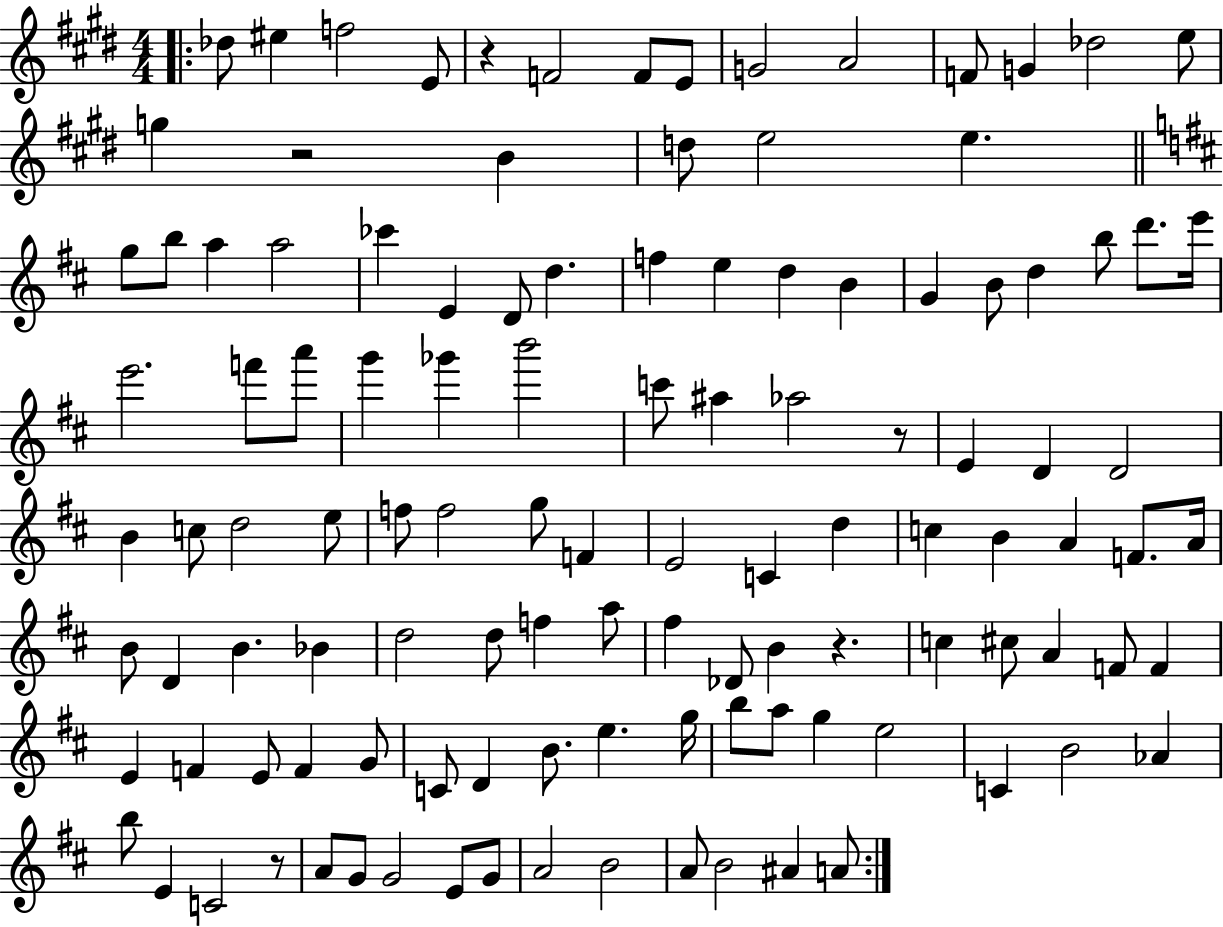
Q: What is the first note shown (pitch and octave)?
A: Db5